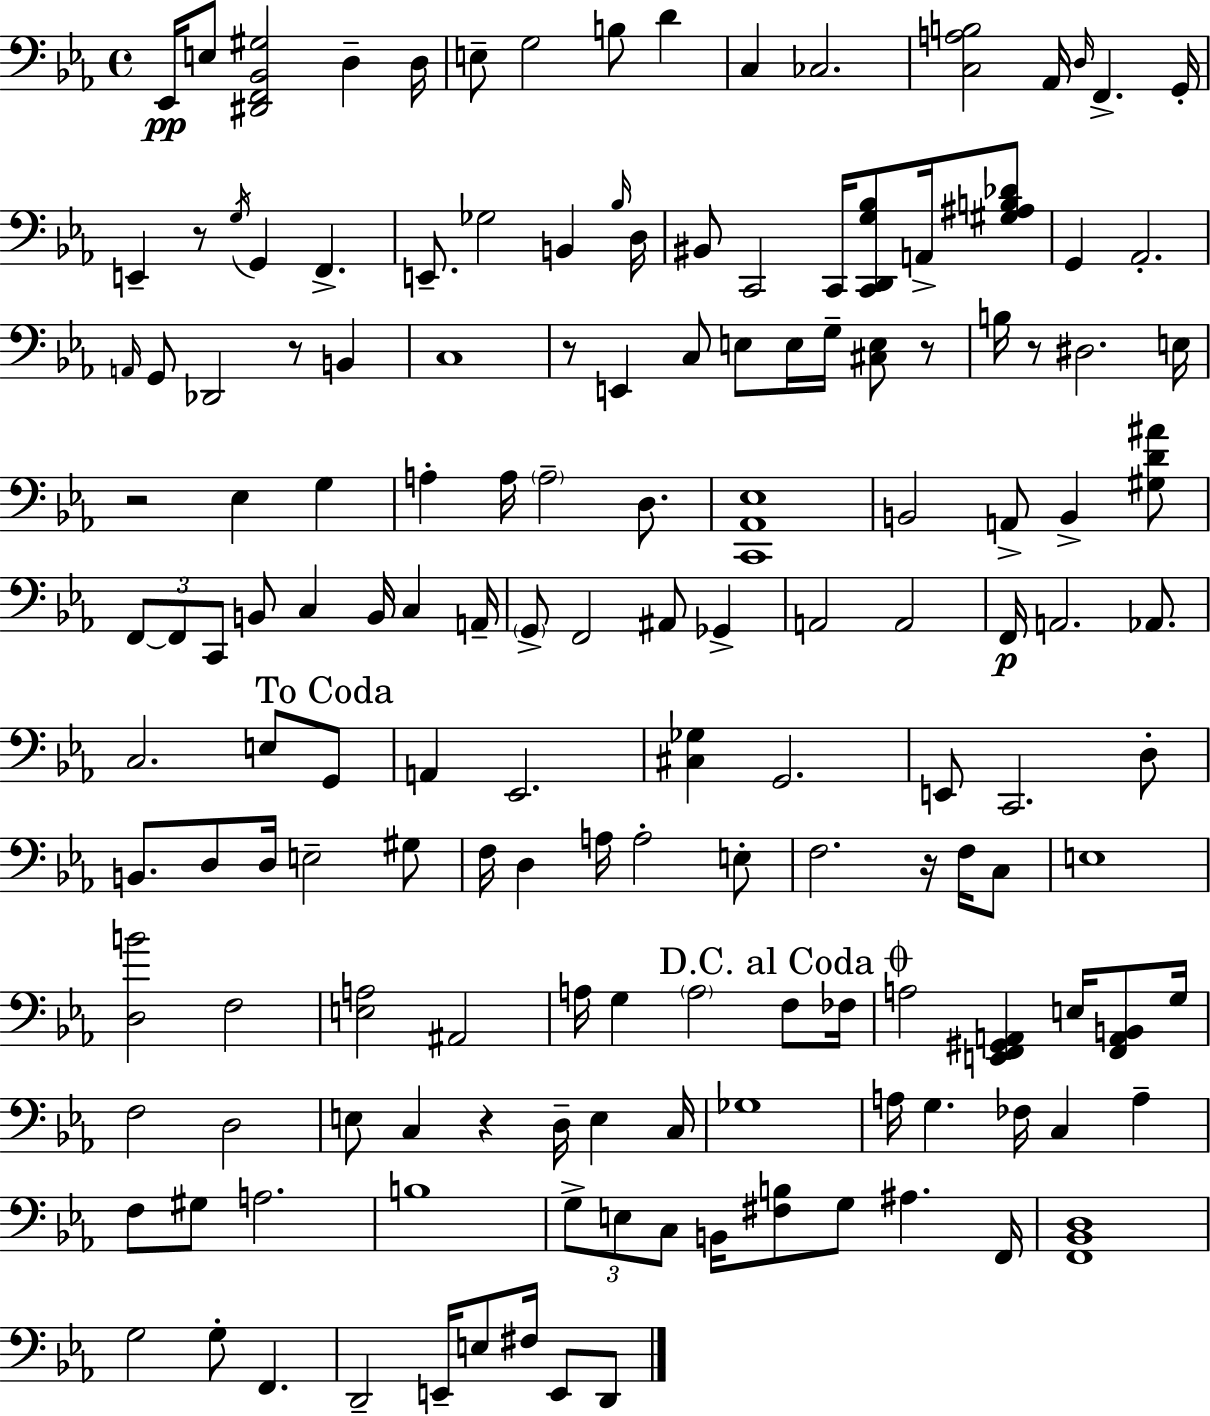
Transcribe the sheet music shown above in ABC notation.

X:1
T:
M:C
L:1/8
K:Eb clef=bass
!pp!E,,/2 =E, [^D,,F,,B,,^G,]4 !tenuto!=D,2 =D,/2 | !tenuto!=E, G,4 =B, D2 | C,2 _C,6 | [C,=A,=B,]4 _A,,/2 {D,/2} !accent!F,,3 .G,,/2 |
!tenuto!=E,,2 z {/G,/2} G,,2 !accent!F,,3 | !tenuto!=E,,3/2 _G,4 =B,,2 {_B,/2} D,/2 | ^B,, C,,4 C,,/2 [C,,D,,G,_B,] !accent!=A,,/2 [^G,^A,=B,_D] | G,,2 .A,,6 |
{=A,,/2} G,, _D,,4 z =B,,2 | C,8 | z =E,,2 C, =E, =E,/2 !tenuto!G,/2 [^C,=E,] z | =B,/2 z ^D,6 =E,/2 |
z4 E,2 G,2 | .=A,2 =A,/2 !tenuto!=A,4 D,3/2 | [C,,A,,E,]8 | =B,,4 !accent!=A,, !accent!=B,,2 [^G,D^A] |
(3F,,- F,, C,, =B,, C,2 =B,,/2 C,2 !tenuto!=A,,/2 | !accent!G,, F,,4 ^A,, !accent!_G,,2 | =A,,4 =A,,4 | !p!F,,/2 =A,,6 _A,,3/2 |
C,6 =E, G,, "^To Coda"| =A,,2 E,,6 | [^C,_G,]2 =G,,6 | =E,, C,,6 .D, |
=B,,3/2 D, D,/2 !tenuto!=E,4 ^G, | F,/2 D,2 =A,/2 .=A,4 .=E, | F,6 z/2 F,/2 C, | =E,8 |
[D,=B]4 F,4 | [=E,=A,]4 ^A,,4 | =A,/2 G,2 =A,4 F, _F,/2 "^D.C. al Coda"| !coda!=A,4 [=E,,F,,^G,,=A,,]2 =E,/2 [F,,=A,,=B,,] =G,/2 |
F,4 D,4 | =E, C,2 z2 !tenuto!D,/2 =E,2 C,/2 | _G,8 | =A,/2 G,3 _F,/2 C,2 !tenuto!=A,2 |
F, ^G, =A,6 | =B,8 | (3!accent!G, =E, C, =B,,/2 [^F,=B,] G, ^A,3 =F,,/2 | [F,,B,,D,]8 |
G,4 .G, F,,3 | !tenuto!D,,4 !tenuto!=E,,/2 =E, ^F,/2 =E,, D,, |]